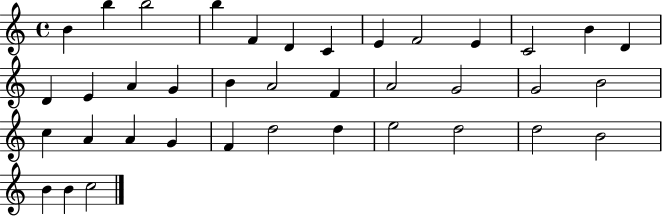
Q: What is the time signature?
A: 4/4